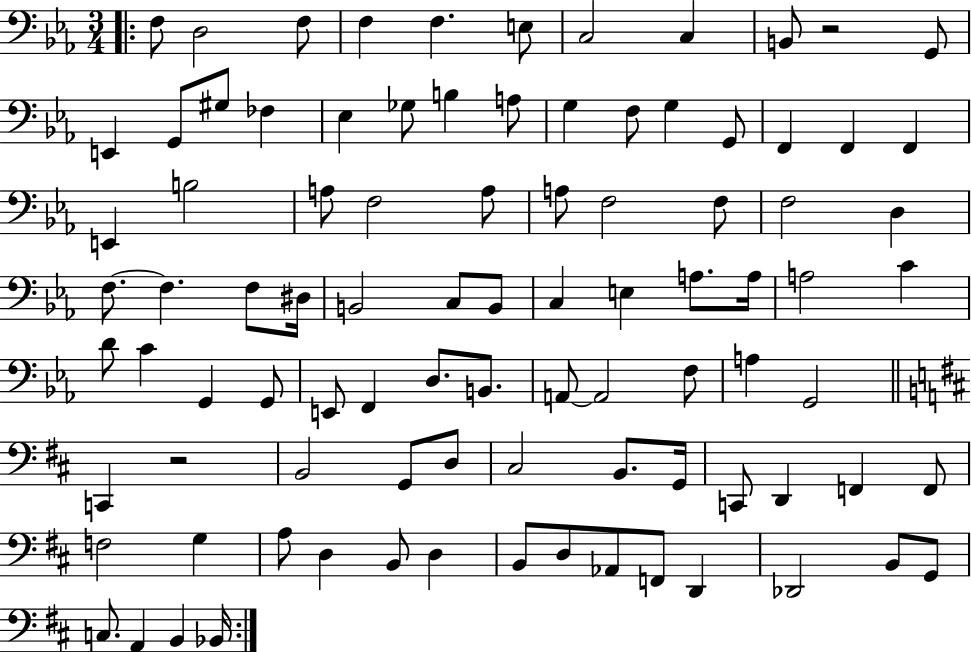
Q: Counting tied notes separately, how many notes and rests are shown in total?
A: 92